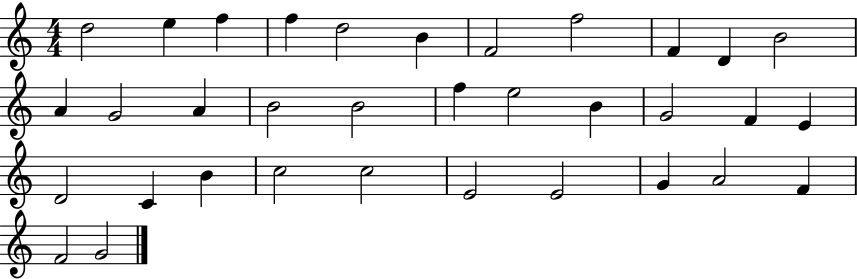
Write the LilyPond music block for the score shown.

{
  \clef treble
  \numericTimeSignature
  \time 4/4
  \key c \major
  d''2 e''4 f''4 | f''4 d''2 b'4 | f'2 f''2 | f'4 d'4 b'2 | \break a'4 g'2 a'4 | b'2 b'2 | f''4 e''2 b'4 | g'2 f'4 e'4 | \break d'2 c'4 b'4 | c''2 c''2 | e'2 e'2 | g'4 a'2 f'4 | \break f'2 g'2 | \bar "|."
}